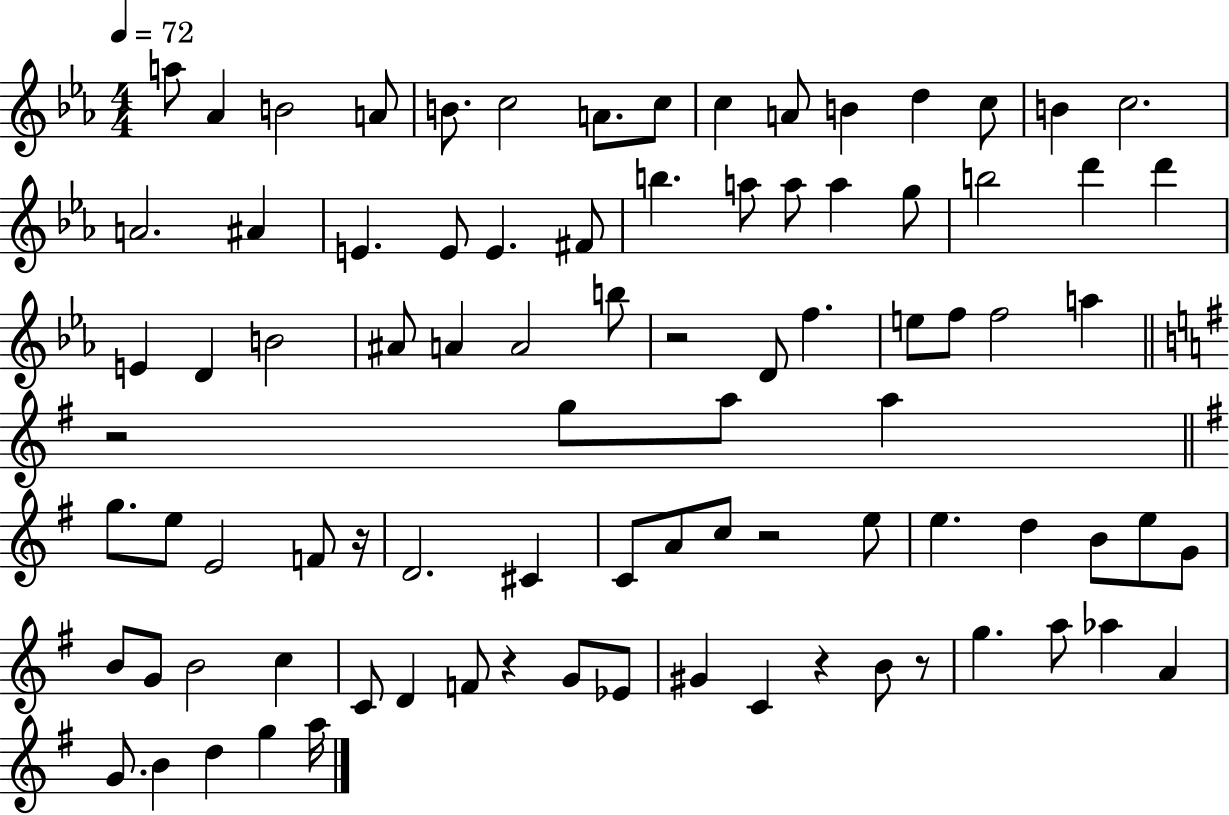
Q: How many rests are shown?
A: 7